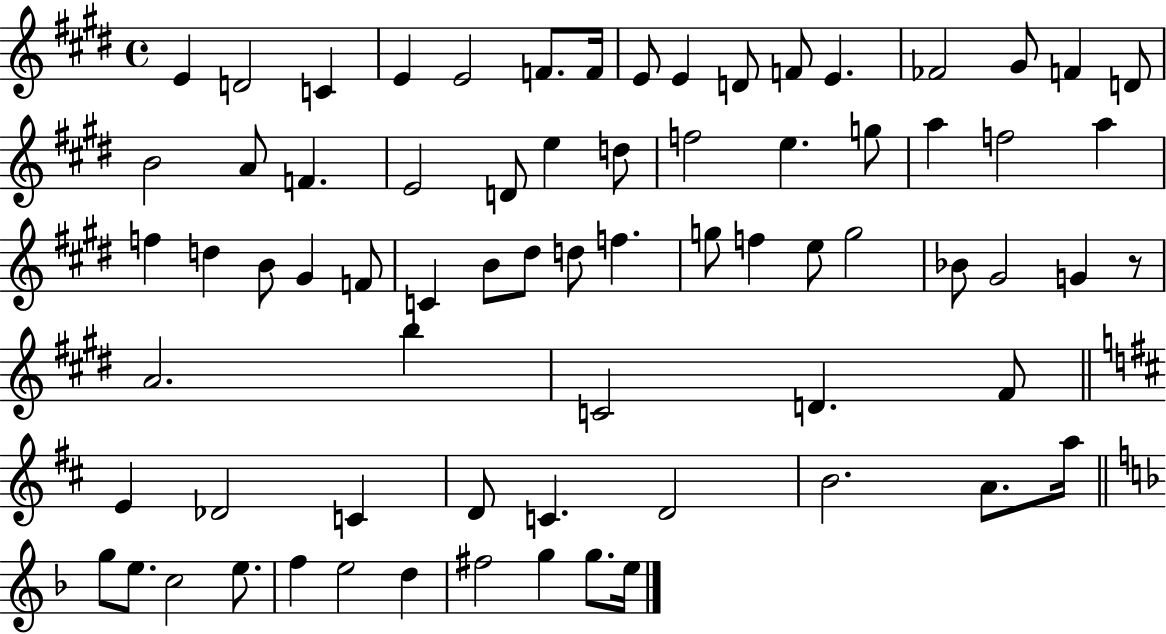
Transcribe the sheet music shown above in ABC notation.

X:1
T:
M:C
L:1/8
K:E
E2 =D4 =C2 | E2 E4 =F3/2 =F/2 | E E2 =D =F E3 | _F4 G =F2 =D |
B4 A =F3 | E4 =D e2 =d | =f4 e3 =g | a2 =f4 a2 |
=f2 =d2 B G2 =F | =C2 B d =d =f3 | =g =f2 e =g4 | _B G4 =G2 z |
A6 b2 | =C4 =D3 F ||
K:D
E2 _D4 =C2 | D =C3 D4 | B6 A3/2 a/2 ||
K:F
g e3/2 c4 e3/2 | f2 e4 d2 | ^f4 g2 g3/2 e/2 |]